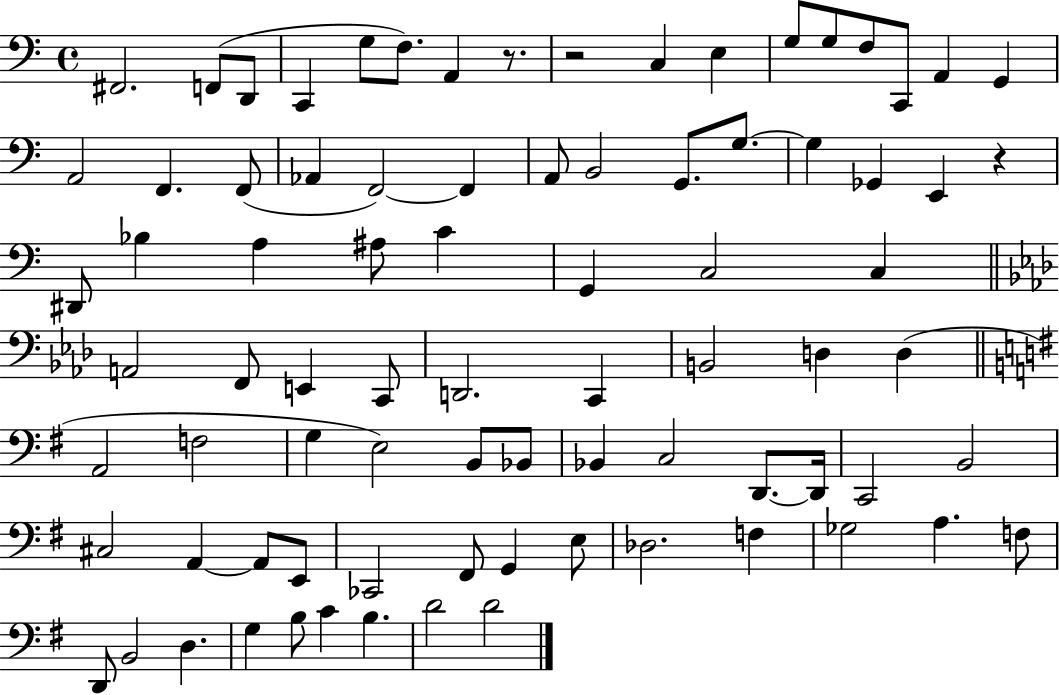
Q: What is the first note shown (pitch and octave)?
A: F#2